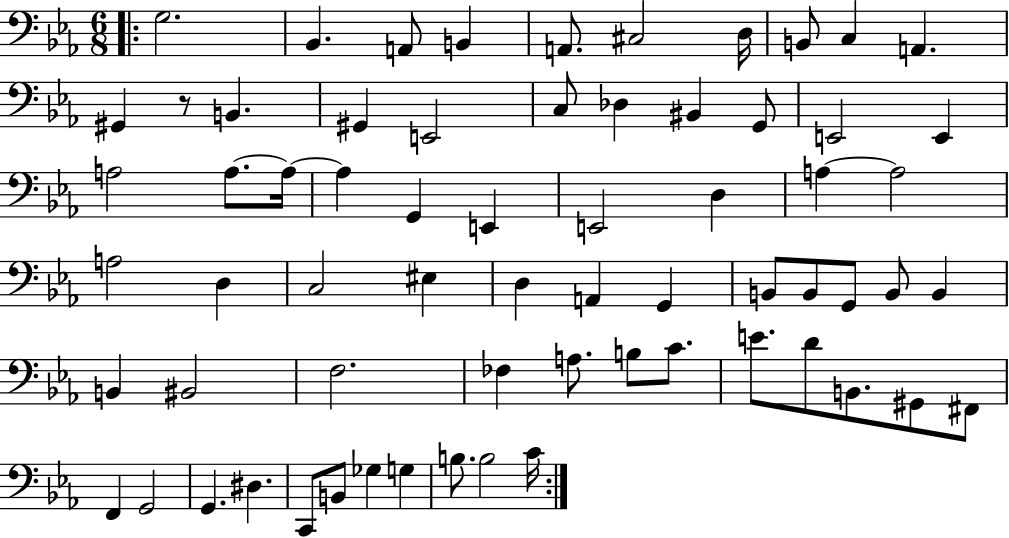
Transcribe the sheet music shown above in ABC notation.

X:1
T:
M:6/8
L:1/8
K:Eb clef=bass
|: G,6 | B,,3 =A,, =B,,2 | =A,,3/2 ^C,4 D,/2 | =B,, C,2 =A,,3 |
^G,,2 z =B,,3 | ^G,,2 =E,,4 | C, _D,2 ^B,,2 G,, | =E,,4 =E,,2 |
=A,4 =A,3/2- =A,/2- | =A,2 G,,2 =E,,2 | =E,,4 D,2 | =A,2- =A,4 |
=A,4 D,2 | C,4 ^E,2 | D,2 =A,,2 G,,2 | =B,, =B,, G,, =B,, =B,,2 |
=B,,2 ^B,,4 | F,6 | _F,2 =A,3/2 =B, C3/2 | =E3/2 D =B,,3/2 ^G,, ^F,, |
F,,2 G,,4 | G,,3 ^D,3 | C,, =B,, _G,2 =G,2 | =B,3/2 =B,4 C/2 :|